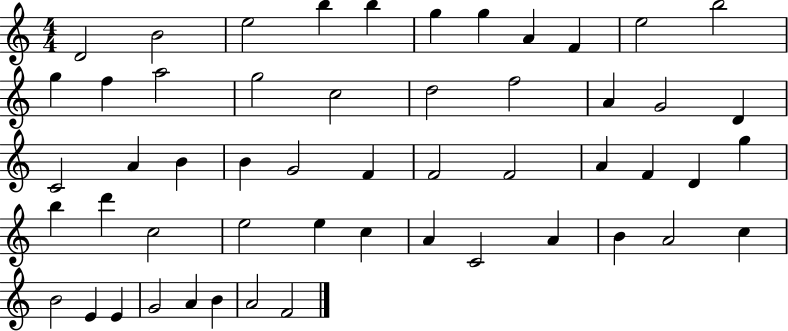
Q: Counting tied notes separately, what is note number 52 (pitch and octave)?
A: A4